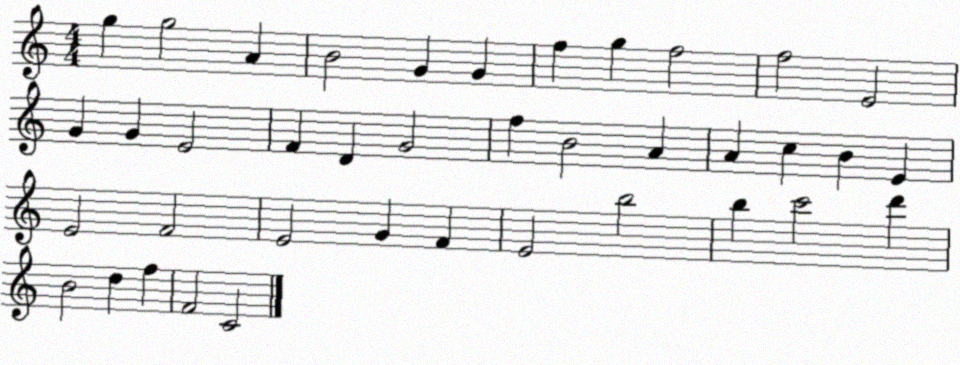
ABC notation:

X:1
T:
M:4/4
L:1/8
K:C
g2 g4 A2 | B4 G2 G2 | f2 g2 f4 | f4 E4 |
G2 G2 E4 | F2 D2 G4 | f2 B4 A2 | A2 c2 B2 E2 |
E4 F4 | E4 G2 F2 | E4 b4 | b2 c'4 d'2 |
B4 d2 f2 | F4 C4 |]